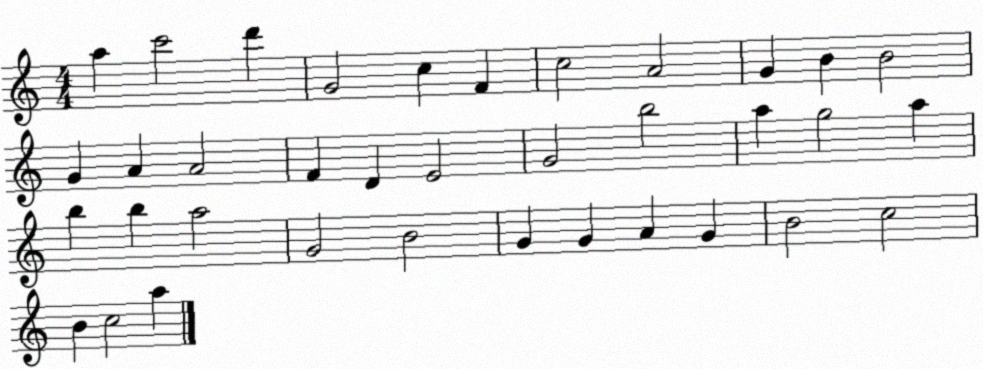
X:1
T:
M:4/4
L:1/8
K:C
a2 c'4 d'2 | G4 c2 F2 | c4 A4 | G2 B2 B4 |
G2 A2 A4 | F2 D2 E4 | G4 b4 | a2 g4 a2 |
b2 b2 a4 | G4 B4 | G2 G2 A2 G2 | B4 c4 |
B2 c4 a2 |]